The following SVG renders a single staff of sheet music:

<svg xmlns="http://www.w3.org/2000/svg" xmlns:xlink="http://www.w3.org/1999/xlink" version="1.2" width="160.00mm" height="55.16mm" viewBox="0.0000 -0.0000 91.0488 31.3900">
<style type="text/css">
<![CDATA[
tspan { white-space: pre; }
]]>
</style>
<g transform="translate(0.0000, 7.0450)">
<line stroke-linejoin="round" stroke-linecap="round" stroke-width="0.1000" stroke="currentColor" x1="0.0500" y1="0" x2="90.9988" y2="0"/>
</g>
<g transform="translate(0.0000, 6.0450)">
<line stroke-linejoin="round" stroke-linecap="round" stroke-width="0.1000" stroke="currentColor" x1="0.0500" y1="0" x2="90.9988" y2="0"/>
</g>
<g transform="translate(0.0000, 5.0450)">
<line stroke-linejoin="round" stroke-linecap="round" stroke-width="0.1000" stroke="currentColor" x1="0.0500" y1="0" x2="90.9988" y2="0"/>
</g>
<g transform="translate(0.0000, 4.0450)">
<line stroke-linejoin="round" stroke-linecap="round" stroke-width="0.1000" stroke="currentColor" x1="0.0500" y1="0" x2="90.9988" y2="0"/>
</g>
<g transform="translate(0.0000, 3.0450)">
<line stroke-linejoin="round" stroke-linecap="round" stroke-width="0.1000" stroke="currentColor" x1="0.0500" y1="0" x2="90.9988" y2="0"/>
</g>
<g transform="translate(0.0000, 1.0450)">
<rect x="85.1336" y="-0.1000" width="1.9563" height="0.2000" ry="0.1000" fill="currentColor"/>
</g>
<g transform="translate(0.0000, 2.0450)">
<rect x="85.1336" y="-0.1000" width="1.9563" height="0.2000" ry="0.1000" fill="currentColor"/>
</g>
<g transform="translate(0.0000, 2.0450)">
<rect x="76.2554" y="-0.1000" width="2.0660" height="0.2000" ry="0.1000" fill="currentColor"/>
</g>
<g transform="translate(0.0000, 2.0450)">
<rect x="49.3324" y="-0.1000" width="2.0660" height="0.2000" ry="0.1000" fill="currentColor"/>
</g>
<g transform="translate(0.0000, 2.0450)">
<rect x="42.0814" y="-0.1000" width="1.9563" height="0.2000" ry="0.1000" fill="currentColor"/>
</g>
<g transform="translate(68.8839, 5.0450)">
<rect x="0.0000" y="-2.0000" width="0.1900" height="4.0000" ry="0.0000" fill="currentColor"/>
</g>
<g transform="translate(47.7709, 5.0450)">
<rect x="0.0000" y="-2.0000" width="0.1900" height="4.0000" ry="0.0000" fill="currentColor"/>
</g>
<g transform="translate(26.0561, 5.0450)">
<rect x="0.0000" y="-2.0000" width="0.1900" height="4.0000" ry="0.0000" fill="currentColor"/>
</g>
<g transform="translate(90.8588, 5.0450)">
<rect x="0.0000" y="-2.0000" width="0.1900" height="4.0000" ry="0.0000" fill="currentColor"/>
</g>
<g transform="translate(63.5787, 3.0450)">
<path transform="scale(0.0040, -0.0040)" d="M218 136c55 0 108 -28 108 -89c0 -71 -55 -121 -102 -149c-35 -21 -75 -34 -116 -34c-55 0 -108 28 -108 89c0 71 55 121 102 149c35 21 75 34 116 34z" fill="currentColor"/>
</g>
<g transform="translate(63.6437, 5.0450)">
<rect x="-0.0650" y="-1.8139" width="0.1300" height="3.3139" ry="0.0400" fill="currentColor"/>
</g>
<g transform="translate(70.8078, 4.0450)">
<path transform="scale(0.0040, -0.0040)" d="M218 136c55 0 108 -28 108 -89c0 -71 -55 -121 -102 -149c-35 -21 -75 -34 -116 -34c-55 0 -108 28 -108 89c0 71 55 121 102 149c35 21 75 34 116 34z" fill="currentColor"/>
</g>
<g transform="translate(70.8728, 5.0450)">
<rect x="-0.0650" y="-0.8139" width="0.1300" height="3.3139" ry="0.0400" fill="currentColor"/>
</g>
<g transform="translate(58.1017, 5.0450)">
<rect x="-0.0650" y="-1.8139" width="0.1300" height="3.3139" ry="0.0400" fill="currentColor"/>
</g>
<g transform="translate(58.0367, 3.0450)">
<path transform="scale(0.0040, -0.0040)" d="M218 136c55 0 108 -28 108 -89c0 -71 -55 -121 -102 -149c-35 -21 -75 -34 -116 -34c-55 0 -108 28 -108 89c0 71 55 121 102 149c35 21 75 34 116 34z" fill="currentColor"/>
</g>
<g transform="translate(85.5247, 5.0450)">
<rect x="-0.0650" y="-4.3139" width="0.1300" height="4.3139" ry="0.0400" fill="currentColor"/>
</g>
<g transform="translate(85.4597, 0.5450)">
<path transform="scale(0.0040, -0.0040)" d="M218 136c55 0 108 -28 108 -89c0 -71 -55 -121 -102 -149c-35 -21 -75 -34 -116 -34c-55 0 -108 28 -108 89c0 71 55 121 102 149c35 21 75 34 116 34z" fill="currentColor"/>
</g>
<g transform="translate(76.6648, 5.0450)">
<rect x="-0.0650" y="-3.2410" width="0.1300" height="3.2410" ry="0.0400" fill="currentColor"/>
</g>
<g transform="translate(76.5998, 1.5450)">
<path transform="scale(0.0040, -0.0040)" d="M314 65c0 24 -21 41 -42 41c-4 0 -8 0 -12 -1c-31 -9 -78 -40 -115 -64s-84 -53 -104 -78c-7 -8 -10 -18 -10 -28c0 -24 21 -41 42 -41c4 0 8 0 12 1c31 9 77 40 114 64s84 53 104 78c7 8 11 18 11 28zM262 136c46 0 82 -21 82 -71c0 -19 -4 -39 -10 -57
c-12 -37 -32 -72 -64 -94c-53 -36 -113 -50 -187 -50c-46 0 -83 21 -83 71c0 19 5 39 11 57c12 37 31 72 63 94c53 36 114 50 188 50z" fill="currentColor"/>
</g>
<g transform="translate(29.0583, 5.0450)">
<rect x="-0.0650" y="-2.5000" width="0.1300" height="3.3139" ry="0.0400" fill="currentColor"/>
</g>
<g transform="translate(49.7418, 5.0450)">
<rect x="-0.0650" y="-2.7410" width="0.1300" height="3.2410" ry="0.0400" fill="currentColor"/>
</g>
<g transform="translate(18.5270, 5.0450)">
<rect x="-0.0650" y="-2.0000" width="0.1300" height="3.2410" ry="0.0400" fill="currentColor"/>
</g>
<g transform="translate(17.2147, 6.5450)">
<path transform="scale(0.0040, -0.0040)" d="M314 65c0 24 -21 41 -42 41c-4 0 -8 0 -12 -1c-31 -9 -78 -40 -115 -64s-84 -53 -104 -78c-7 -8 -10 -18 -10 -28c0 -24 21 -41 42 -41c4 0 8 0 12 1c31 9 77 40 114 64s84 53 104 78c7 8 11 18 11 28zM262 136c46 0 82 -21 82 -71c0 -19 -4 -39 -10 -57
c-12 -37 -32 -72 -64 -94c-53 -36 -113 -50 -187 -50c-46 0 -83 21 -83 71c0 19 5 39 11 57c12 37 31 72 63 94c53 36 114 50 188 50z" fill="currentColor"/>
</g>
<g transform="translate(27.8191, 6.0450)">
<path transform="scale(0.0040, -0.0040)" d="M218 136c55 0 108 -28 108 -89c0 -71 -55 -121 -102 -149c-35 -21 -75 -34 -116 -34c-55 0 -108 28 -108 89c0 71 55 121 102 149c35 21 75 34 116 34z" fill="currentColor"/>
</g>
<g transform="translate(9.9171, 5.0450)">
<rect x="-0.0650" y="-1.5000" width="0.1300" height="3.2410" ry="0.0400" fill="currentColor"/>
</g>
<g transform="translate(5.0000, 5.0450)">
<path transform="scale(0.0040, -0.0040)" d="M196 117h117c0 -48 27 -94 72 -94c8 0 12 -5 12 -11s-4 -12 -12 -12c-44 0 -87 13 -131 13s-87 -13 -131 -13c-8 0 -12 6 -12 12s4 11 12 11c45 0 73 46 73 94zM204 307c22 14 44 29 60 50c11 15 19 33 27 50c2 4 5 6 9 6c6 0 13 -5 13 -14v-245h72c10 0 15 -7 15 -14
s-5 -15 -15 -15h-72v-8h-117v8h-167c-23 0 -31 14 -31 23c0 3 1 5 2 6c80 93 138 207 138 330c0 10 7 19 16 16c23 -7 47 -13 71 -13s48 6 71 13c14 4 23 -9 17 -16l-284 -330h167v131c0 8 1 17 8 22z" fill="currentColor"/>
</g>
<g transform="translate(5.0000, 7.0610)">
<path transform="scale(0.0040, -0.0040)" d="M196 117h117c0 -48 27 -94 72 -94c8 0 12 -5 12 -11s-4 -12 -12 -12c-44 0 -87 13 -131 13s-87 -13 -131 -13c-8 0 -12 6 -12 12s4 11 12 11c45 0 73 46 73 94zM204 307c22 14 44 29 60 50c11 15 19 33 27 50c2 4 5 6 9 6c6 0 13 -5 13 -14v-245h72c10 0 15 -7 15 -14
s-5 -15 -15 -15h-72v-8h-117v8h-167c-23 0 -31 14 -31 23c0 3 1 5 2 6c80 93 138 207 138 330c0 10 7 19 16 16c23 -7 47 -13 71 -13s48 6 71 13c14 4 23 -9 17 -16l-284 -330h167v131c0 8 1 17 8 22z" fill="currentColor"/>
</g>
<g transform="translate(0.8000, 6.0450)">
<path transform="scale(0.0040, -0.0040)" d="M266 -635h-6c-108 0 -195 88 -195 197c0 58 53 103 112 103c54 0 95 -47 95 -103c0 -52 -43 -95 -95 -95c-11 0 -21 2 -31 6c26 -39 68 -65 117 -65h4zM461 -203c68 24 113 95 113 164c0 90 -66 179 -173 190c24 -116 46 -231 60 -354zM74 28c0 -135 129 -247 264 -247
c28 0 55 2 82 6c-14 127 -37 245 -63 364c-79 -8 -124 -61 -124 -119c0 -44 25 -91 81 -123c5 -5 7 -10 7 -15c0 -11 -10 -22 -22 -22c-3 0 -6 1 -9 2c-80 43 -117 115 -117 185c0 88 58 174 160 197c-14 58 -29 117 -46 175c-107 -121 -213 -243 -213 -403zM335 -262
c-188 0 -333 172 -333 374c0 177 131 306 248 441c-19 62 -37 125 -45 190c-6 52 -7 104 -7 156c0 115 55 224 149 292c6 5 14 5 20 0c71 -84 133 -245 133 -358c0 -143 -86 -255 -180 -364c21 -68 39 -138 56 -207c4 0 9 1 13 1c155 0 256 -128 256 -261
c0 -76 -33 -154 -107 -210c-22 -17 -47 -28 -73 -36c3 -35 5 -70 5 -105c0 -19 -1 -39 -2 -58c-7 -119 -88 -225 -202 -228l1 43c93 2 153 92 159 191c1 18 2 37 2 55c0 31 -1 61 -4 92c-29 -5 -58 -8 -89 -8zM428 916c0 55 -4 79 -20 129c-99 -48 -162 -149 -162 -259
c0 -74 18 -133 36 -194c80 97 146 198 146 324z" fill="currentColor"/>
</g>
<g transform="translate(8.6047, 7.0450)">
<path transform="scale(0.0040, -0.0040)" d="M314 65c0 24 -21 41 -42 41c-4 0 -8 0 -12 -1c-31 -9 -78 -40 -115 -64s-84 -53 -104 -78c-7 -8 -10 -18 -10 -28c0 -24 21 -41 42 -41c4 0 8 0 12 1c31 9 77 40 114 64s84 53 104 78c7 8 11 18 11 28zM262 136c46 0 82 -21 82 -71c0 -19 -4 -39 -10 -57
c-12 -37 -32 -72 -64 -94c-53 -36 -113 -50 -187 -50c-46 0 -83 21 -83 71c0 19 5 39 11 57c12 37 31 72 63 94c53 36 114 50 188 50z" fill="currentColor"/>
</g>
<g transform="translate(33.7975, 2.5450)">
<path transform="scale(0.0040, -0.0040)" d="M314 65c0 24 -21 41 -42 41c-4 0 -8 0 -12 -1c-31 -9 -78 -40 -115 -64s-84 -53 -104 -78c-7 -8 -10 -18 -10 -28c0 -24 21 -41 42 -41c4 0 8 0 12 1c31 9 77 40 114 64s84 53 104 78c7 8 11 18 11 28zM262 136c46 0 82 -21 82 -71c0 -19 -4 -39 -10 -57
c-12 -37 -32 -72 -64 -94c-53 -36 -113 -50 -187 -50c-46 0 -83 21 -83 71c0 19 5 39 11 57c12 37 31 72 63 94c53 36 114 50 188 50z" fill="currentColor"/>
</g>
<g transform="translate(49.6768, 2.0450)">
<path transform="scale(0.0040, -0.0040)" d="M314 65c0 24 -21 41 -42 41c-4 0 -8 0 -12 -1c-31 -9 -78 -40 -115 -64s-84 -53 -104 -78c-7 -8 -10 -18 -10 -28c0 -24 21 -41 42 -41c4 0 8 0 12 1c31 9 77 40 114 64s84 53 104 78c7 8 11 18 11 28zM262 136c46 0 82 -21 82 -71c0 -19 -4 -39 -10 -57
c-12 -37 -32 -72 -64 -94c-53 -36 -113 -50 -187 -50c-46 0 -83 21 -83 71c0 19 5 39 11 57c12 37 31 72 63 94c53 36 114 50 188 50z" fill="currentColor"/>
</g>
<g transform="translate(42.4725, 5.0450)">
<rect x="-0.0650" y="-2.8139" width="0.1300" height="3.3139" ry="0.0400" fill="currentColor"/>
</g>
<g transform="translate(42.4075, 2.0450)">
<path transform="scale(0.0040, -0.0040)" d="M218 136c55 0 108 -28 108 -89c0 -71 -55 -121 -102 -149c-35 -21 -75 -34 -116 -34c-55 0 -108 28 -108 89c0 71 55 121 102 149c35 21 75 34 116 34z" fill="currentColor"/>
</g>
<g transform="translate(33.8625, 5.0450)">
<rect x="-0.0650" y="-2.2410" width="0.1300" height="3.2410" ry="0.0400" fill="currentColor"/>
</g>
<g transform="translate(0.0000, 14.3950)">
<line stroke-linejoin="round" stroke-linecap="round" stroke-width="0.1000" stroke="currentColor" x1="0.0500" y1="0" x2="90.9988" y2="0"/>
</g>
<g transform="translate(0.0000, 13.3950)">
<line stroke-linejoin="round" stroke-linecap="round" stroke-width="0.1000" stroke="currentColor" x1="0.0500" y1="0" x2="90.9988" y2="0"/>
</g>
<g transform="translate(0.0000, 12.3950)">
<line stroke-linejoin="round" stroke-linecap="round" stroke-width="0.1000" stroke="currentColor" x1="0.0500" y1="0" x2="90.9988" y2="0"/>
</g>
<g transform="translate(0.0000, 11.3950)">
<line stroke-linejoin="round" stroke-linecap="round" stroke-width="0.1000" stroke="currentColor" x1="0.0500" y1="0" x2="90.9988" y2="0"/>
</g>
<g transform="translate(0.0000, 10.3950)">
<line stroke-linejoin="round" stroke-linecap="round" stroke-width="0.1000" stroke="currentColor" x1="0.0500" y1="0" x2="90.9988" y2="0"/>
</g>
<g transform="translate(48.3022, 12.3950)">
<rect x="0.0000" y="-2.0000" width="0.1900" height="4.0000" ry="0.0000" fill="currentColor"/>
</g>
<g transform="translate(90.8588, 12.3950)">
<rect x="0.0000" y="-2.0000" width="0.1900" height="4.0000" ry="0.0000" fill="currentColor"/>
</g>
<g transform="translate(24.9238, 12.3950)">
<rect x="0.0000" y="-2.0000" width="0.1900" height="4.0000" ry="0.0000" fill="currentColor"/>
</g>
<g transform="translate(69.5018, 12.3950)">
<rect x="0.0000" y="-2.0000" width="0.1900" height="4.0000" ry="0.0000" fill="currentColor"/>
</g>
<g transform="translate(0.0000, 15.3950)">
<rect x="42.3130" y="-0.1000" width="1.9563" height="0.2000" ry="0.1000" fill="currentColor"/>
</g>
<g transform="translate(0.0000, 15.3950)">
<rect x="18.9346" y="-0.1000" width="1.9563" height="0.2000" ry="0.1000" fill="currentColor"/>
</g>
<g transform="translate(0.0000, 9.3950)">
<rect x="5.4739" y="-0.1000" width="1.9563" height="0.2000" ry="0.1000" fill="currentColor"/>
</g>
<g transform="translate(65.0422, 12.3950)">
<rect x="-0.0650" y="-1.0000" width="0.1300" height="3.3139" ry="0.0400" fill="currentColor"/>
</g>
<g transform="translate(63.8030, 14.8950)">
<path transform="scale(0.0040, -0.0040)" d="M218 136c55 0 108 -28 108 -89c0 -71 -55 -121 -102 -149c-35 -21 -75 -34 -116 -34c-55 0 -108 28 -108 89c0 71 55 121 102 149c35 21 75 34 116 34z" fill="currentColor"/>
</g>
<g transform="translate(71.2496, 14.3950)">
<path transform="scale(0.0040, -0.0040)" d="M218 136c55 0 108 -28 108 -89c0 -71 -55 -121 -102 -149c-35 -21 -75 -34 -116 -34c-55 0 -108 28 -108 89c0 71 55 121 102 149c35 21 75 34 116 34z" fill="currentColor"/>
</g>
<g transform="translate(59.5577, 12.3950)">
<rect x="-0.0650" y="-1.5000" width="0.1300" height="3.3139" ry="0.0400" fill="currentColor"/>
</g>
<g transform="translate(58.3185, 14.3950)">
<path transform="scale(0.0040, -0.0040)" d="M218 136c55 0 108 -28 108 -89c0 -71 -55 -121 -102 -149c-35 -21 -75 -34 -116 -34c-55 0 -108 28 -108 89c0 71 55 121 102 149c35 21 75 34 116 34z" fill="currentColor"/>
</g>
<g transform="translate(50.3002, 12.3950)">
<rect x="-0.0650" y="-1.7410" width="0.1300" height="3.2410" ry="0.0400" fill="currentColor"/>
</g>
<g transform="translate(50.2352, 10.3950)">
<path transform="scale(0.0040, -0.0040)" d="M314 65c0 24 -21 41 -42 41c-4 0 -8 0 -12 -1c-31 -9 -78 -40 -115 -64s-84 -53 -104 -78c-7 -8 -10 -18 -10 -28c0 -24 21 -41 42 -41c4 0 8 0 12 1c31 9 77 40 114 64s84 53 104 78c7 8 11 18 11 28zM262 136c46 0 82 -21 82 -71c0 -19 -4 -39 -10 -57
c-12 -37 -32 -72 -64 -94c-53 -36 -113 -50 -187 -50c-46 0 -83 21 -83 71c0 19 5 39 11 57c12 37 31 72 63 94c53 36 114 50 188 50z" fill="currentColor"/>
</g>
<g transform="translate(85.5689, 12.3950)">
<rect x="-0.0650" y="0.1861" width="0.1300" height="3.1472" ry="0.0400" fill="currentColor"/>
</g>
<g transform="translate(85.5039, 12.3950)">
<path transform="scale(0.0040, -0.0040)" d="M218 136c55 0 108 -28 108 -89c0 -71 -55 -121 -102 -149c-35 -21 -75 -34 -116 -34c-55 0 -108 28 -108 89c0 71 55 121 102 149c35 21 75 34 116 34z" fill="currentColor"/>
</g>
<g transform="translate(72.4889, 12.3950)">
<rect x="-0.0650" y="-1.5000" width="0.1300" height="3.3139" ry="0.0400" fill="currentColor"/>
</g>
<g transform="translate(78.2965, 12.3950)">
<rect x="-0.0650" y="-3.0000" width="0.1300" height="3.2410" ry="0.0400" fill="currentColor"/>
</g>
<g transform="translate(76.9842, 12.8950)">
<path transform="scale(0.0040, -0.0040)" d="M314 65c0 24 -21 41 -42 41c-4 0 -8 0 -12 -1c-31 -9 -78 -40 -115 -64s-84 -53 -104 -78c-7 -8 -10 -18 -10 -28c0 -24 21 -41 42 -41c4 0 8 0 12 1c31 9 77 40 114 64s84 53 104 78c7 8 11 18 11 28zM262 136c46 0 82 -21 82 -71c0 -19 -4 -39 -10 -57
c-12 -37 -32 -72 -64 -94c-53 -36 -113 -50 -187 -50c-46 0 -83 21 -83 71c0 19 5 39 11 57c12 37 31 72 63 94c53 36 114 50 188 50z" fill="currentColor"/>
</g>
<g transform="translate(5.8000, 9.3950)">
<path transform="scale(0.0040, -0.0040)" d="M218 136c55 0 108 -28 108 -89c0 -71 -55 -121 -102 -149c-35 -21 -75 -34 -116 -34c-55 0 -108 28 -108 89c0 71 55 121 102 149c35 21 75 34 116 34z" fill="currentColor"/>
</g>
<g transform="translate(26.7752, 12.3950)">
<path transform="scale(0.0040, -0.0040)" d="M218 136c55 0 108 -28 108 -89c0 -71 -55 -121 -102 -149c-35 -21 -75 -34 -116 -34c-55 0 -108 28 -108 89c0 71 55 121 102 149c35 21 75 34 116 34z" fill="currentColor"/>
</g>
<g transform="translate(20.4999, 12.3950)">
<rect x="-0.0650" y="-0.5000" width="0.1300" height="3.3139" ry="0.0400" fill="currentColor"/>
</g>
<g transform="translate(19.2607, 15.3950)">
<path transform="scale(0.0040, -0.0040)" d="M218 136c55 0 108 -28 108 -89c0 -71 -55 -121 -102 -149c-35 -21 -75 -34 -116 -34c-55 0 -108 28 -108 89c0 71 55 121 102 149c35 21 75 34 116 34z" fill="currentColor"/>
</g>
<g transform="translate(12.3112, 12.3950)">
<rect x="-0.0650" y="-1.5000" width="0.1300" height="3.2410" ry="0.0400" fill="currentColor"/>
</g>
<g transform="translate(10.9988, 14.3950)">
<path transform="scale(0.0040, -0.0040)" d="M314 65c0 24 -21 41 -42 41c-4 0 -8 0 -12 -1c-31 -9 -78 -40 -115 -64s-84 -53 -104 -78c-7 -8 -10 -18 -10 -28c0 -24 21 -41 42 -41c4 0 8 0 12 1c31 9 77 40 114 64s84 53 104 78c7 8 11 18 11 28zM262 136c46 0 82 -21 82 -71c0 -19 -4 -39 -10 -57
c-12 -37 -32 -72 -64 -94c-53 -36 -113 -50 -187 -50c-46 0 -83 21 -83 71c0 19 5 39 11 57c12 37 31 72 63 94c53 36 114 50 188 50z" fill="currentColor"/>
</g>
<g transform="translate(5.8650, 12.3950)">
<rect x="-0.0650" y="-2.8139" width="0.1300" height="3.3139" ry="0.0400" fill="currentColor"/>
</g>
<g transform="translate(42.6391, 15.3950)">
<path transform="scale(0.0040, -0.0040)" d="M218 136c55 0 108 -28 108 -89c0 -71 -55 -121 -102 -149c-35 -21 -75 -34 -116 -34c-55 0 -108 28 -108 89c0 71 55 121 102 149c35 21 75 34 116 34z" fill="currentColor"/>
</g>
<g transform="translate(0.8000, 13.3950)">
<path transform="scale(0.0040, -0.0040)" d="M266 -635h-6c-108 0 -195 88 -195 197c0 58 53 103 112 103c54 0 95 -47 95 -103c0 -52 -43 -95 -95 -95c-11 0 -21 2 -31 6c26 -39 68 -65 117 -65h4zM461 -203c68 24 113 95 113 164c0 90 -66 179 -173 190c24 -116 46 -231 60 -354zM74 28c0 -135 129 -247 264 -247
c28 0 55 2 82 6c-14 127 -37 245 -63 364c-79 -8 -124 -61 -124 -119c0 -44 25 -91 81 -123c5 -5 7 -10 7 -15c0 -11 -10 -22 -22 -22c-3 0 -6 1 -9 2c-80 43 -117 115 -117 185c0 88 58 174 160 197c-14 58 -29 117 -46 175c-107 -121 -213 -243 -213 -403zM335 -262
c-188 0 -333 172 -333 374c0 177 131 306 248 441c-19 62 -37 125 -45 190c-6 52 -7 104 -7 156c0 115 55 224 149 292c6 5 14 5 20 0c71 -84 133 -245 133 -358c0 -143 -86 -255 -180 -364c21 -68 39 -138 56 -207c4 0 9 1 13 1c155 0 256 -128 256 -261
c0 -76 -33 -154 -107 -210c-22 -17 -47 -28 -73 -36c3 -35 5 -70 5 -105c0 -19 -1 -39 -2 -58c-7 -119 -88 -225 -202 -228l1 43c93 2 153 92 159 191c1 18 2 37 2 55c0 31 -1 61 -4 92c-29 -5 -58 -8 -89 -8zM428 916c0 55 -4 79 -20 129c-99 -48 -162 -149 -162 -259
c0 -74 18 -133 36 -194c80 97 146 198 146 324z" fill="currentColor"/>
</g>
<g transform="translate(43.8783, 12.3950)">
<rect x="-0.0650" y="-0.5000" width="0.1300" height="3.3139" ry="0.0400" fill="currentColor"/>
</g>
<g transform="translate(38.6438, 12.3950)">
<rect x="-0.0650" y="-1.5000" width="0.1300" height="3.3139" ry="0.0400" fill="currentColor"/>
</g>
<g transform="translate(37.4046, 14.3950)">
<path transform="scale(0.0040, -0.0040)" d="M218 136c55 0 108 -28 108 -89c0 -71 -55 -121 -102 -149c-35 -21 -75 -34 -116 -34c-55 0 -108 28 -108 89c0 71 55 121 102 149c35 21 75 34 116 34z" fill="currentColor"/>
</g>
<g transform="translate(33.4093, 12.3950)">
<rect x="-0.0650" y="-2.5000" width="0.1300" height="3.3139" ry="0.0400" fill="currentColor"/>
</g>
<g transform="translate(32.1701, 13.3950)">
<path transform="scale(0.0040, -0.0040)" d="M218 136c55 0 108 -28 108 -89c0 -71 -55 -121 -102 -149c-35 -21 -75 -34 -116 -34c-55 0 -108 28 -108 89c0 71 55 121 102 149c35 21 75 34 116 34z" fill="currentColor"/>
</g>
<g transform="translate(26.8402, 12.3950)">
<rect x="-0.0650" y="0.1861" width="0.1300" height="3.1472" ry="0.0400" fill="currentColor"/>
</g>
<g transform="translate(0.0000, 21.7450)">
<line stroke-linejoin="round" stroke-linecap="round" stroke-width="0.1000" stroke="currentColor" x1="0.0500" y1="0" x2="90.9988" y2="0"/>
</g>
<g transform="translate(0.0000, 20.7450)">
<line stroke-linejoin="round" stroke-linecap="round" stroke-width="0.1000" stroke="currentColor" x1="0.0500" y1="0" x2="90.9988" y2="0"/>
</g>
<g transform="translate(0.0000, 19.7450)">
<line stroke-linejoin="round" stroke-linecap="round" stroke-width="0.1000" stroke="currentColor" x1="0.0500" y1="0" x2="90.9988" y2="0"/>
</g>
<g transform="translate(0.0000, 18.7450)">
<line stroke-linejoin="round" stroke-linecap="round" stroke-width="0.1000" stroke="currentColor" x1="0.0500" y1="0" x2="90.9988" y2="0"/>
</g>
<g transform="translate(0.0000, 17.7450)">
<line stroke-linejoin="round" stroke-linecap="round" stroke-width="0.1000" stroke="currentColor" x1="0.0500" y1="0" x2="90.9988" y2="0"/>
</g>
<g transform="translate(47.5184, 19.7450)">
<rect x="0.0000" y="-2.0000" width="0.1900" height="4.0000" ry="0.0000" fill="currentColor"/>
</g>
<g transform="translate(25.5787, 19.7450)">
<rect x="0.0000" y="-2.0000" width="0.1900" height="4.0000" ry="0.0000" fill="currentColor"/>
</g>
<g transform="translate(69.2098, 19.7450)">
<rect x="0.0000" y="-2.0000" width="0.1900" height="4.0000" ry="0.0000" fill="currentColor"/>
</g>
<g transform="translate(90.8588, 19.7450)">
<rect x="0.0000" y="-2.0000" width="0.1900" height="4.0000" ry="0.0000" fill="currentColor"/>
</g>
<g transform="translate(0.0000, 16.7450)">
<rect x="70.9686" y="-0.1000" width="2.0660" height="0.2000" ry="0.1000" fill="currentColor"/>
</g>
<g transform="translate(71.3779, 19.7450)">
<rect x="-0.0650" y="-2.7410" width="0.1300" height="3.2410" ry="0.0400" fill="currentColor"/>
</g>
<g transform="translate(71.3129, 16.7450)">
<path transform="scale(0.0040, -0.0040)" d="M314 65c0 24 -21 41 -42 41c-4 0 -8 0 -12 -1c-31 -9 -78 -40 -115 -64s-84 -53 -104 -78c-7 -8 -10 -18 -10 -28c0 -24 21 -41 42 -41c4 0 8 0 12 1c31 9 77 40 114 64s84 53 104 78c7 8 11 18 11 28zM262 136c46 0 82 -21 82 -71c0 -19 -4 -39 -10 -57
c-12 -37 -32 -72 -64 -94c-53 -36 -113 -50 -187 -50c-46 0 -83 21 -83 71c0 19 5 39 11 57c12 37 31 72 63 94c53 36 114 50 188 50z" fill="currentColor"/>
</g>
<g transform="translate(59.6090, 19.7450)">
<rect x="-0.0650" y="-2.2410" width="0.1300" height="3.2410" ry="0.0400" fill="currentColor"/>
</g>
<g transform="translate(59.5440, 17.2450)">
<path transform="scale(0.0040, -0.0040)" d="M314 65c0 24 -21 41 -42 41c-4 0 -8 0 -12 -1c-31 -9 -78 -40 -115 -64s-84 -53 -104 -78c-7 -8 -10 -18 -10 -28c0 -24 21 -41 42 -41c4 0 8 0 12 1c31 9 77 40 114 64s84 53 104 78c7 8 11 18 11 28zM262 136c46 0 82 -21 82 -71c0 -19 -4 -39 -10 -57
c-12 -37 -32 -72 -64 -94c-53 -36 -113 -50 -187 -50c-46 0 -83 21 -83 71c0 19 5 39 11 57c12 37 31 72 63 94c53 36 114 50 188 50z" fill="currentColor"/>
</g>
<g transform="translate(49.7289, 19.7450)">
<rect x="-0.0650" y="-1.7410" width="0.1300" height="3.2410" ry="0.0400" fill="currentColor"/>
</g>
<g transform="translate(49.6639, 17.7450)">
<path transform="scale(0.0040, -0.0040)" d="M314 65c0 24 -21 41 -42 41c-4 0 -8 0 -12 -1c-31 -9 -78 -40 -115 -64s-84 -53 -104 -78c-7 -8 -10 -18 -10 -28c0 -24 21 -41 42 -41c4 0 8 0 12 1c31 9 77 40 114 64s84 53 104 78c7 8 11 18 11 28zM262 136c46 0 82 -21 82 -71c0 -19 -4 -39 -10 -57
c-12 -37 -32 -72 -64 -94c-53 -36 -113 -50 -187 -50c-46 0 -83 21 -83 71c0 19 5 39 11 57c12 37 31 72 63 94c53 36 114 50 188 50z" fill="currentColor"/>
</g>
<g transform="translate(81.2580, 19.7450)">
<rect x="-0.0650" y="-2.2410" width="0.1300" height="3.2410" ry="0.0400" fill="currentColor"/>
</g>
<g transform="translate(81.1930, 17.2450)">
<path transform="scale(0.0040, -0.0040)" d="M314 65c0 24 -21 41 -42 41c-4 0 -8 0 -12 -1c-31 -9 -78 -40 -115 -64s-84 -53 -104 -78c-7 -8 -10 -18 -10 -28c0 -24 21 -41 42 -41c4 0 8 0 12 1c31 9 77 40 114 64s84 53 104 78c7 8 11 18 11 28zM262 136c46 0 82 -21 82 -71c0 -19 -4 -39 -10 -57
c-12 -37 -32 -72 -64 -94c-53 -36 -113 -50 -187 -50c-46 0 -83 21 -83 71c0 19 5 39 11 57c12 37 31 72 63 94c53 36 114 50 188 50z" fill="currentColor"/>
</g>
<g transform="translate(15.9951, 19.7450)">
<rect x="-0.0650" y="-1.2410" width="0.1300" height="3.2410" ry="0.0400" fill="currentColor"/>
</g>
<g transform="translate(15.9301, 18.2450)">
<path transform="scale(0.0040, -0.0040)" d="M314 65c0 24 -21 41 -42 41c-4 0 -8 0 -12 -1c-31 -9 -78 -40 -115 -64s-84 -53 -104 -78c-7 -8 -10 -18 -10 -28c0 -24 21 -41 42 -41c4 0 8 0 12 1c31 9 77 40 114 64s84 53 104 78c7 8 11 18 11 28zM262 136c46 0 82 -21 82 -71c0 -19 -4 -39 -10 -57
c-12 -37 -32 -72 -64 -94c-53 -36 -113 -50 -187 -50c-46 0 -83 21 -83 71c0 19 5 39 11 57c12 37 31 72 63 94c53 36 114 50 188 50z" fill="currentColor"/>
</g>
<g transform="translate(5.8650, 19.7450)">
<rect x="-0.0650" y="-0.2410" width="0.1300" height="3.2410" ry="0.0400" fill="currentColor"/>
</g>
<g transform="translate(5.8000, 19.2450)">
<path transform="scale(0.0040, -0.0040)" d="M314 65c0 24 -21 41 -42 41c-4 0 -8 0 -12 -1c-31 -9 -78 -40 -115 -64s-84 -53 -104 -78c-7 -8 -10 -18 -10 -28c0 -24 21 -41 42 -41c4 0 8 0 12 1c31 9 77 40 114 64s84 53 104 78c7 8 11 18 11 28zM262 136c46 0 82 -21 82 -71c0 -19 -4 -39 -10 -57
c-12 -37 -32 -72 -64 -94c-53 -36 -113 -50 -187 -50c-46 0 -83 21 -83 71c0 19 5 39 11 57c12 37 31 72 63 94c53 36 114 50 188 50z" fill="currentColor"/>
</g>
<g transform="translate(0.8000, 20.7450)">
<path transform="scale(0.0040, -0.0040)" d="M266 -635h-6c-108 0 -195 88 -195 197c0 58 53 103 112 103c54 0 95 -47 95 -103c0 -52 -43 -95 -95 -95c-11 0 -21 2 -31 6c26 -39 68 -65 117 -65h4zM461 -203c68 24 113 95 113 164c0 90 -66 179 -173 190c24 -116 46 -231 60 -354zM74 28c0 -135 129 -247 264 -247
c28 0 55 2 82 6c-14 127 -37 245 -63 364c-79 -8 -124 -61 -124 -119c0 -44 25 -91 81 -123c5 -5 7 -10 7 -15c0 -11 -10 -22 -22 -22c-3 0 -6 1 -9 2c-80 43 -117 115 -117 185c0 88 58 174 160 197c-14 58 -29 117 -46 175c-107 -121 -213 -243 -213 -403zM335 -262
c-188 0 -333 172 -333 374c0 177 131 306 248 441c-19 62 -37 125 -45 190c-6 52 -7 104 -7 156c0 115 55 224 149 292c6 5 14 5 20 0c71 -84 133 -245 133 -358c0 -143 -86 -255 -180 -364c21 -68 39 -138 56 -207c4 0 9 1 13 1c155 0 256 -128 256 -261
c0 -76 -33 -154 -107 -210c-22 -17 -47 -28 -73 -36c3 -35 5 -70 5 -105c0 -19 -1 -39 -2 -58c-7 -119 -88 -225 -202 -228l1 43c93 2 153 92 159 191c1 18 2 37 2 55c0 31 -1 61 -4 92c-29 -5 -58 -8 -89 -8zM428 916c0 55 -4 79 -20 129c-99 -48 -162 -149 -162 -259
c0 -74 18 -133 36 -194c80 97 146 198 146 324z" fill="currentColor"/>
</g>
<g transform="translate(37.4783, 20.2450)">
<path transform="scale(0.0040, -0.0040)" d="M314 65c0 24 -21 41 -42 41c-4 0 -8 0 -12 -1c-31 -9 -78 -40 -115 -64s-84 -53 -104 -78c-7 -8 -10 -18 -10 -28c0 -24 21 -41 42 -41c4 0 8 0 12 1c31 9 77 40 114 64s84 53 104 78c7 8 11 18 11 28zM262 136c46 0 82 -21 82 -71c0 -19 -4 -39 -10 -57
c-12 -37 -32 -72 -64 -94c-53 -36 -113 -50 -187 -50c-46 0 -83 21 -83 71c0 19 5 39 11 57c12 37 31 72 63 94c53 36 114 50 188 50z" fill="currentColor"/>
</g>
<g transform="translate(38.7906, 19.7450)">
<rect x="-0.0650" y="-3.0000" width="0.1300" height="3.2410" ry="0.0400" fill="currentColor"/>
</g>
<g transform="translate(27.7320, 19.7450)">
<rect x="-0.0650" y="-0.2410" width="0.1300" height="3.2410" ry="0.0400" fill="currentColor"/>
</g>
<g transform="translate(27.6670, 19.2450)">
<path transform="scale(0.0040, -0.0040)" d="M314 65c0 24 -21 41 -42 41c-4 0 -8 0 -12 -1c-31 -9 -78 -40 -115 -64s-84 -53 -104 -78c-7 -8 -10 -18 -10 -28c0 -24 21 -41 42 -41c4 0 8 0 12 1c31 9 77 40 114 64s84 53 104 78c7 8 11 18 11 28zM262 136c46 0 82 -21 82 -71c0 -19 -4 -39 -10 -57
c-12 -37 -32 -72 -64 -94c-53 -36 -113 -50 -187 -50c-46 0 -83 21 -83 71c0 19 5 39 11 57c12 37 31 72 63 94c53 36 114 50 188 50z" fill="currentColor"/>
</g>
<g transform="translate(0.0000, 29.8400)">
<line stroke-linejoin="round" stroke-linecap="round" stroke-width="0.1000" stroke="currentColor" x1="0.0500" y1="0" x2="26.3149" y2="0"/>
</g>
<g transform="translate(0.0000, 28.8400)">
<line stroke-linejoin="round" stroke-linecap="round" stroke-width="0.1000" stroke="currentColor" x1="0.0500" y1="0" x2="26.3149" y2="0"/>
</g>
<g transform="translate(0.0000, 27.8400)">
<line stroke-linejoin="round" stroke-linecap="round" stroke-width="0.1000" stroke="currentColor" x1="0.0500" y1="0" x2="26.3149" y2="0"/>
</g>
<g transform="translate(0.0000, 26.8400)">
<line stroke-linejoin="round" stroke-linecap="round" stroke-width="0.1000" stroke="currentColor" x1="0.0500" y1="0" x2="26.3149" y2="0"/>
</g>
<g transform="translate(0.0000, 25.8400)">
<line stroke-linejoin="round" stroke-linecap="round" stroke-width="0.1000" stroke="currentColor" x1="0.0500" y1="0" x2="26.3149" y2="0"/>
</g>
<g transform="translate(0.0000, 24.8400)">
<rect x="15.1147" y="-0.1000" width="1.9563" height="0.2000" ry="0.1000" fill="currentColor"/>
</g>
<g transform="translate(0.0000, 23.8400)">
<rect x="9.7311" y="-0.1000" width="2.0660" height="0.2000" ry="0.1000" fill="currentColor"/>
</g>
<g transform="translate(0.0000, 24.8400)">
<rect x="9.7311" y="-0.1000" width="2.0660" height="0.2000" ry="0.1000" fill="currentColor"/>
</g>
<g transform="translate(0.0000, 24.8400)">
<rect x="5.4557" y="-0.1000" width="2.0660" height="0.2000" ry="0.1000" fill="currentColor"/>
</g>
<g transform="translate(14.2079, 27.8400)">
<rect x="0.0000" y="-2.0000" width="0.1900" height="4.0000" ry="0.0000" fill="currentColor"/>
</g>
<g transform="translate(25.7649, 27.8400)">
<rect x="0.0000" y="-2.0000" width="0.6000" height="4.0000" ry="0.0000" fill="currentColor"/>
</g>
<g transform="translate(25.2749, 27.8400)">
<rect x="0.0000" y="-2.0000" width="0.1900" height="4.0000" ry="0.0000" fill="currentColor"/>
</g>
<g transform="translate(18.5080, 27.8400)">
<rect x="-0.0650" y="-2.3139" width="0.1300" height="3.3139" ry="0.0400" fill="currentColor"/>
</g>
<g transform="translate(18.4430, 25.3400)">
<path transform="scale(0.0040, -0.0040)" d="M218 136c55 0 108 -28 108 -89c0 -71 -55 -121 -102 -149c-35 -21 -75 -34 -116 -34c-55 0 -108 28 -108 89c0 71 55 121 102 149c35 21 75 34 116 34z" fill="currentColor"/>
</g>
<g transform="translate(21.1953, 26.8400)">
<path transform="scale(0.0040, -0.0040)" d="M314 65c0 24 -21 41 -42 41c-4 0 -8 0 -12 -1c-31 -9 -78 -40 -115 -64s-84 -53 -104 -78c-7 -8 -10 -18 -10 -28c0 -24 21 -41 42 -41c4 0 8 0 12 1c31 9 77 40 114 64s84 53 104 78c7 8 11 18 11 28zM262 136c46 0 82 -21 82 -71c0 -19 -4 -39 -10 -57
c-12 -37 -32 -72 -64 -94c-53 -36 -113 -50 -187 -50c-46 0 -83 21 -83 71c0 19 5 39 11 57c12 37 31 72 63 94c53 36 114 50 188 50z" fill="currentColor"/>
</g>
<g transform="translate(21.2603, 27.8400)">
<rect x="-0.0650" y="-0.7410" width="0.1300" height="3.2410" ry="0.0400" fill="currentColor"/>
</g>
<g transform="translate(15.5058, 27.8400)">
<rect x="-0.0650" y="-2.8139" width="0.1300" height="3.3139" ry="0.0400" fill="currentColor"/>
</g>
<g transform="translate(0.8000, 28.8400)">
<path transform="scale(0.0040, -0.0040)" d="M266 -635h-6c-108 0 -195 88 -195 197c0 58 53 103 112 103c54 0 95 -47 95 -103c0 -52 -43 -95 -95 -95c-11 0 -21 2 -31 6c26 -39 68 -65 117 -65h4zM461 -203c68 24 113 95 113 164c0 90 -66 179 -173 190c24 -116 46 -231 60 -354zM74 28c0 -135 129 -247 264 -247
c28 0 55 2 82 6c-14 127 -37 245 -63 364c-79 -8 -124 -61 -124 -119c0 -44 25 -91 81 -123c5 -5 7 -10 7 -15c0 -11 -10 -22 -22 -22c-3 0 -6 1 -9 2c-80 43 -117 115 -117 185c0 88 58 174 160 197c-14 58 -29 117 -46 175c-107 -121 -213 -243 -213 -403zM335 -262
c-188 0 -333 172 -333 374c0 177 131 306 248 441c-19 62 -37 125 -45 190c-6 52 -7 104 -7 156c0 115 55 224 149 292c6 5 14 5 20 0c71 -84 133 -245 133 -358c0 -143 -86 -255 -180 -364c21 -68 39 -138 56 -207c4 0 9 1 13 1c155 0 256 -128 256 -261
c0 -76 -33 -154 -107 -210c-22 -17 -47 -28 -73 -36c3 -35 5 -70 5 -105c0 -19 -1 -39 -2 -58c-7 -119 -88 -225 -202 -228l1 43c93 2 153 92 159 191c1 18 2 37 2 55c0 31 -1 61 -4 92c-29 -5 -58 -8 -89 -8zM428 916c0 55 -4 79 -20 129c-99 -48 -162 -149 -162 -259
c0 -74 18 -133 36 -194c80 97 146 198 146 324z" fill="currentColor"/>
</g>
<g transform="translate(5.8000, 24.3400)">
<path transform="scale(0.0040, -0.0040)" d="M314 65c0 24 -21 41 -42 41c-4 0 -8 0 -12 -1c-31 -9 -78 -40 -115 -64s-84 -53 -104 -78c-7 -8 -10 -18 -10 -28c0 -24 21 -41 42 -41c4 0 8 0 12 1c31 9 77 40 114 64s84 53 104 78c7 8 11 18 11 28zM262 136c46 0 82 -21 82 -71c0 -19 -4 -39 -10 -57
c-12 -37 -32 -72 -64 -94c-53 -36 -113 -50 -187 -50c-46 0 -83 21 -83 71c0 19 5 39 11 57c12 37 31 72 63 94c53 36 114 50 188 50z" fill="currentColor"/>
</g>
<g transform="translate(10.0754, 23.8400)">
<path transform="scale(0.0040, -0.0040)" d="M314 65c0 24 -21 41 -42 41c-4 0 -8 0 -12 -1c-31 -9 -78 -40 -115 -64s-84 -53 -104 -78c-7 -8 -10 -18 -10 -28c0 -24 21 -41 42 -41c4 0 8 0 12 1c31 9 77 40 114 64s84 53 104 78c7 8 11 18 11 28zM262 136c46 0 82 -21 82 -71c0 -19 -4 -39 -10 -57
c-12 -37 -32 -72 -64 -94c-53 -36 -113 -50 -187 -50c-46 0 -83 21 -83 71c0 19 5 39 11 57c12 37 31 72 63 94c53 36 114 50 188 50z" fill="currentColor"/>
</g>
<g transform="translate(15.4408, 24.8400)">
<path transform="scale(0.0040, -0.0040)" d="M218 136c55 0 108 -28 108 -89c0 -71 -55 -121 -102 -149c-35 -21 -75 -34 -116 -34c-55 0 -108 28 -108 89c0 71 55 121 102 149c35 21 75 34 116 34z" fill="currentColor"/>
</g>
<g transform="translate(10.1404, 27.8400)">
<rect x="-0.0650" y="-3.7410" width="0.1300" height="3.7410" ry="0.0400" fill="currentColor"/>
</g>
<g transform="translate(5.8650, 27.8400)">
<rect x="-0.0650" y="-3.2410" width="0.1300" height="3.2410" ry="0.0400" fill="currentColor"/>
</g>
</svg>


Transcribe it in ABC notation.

X:1
T:
M:4/4
L:1/8
K:C
E4 F4 | G2 g4 a2 | a4 f2 f2 | d2 b4 d'2 |
a2 E4 C2 | B2 G2 E2 C2 | f4 E2 D2 | E2 A4 B2 |
c4 e4 | c4 A4 | f4 g4 | a4 g4 |
b4 c'4 | a2 g2 d4 |]